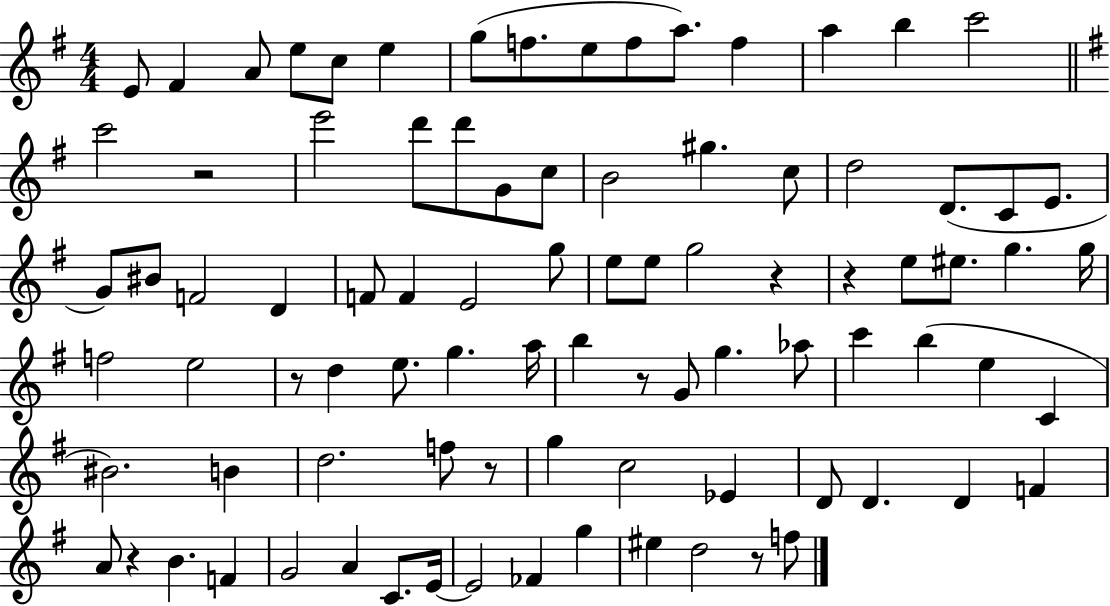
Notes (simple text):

E4/e F#4/q A4/e E5/e C5/e E5/q G5/e F5/e. E5/e F5/e A5/e. F5/q A5/q B5/q C6/h C6/h R/h E6/h D6/e D6/e G4/e C5/e B4/h G#5/q. C5/e D5/h D4/e. C4/e E4/e. G4/e B#4/e F4/h D4/q F4/e F4/q E4/h G5/e E5/e E5/e G5/h R/q R/q E5/e E#5/e. G5/q. G5/s F5/h E5/h R/e D5/q E5/e. G5/q. A5/s B5/q R/e G4/e G5/q. Ab5/e C6/q B5/q E5/q C4/q B#4/h. B4/q D5/h. F5/e R/e G5/q C5/h Eb4/q D4/e D4/q. D4/q F4/q A4/e R/q B4/q. F4/q G4/h A4/q C4/e. E4/s E4/h Fb4/q G5/q E#5/q D5/h R/e F5/e